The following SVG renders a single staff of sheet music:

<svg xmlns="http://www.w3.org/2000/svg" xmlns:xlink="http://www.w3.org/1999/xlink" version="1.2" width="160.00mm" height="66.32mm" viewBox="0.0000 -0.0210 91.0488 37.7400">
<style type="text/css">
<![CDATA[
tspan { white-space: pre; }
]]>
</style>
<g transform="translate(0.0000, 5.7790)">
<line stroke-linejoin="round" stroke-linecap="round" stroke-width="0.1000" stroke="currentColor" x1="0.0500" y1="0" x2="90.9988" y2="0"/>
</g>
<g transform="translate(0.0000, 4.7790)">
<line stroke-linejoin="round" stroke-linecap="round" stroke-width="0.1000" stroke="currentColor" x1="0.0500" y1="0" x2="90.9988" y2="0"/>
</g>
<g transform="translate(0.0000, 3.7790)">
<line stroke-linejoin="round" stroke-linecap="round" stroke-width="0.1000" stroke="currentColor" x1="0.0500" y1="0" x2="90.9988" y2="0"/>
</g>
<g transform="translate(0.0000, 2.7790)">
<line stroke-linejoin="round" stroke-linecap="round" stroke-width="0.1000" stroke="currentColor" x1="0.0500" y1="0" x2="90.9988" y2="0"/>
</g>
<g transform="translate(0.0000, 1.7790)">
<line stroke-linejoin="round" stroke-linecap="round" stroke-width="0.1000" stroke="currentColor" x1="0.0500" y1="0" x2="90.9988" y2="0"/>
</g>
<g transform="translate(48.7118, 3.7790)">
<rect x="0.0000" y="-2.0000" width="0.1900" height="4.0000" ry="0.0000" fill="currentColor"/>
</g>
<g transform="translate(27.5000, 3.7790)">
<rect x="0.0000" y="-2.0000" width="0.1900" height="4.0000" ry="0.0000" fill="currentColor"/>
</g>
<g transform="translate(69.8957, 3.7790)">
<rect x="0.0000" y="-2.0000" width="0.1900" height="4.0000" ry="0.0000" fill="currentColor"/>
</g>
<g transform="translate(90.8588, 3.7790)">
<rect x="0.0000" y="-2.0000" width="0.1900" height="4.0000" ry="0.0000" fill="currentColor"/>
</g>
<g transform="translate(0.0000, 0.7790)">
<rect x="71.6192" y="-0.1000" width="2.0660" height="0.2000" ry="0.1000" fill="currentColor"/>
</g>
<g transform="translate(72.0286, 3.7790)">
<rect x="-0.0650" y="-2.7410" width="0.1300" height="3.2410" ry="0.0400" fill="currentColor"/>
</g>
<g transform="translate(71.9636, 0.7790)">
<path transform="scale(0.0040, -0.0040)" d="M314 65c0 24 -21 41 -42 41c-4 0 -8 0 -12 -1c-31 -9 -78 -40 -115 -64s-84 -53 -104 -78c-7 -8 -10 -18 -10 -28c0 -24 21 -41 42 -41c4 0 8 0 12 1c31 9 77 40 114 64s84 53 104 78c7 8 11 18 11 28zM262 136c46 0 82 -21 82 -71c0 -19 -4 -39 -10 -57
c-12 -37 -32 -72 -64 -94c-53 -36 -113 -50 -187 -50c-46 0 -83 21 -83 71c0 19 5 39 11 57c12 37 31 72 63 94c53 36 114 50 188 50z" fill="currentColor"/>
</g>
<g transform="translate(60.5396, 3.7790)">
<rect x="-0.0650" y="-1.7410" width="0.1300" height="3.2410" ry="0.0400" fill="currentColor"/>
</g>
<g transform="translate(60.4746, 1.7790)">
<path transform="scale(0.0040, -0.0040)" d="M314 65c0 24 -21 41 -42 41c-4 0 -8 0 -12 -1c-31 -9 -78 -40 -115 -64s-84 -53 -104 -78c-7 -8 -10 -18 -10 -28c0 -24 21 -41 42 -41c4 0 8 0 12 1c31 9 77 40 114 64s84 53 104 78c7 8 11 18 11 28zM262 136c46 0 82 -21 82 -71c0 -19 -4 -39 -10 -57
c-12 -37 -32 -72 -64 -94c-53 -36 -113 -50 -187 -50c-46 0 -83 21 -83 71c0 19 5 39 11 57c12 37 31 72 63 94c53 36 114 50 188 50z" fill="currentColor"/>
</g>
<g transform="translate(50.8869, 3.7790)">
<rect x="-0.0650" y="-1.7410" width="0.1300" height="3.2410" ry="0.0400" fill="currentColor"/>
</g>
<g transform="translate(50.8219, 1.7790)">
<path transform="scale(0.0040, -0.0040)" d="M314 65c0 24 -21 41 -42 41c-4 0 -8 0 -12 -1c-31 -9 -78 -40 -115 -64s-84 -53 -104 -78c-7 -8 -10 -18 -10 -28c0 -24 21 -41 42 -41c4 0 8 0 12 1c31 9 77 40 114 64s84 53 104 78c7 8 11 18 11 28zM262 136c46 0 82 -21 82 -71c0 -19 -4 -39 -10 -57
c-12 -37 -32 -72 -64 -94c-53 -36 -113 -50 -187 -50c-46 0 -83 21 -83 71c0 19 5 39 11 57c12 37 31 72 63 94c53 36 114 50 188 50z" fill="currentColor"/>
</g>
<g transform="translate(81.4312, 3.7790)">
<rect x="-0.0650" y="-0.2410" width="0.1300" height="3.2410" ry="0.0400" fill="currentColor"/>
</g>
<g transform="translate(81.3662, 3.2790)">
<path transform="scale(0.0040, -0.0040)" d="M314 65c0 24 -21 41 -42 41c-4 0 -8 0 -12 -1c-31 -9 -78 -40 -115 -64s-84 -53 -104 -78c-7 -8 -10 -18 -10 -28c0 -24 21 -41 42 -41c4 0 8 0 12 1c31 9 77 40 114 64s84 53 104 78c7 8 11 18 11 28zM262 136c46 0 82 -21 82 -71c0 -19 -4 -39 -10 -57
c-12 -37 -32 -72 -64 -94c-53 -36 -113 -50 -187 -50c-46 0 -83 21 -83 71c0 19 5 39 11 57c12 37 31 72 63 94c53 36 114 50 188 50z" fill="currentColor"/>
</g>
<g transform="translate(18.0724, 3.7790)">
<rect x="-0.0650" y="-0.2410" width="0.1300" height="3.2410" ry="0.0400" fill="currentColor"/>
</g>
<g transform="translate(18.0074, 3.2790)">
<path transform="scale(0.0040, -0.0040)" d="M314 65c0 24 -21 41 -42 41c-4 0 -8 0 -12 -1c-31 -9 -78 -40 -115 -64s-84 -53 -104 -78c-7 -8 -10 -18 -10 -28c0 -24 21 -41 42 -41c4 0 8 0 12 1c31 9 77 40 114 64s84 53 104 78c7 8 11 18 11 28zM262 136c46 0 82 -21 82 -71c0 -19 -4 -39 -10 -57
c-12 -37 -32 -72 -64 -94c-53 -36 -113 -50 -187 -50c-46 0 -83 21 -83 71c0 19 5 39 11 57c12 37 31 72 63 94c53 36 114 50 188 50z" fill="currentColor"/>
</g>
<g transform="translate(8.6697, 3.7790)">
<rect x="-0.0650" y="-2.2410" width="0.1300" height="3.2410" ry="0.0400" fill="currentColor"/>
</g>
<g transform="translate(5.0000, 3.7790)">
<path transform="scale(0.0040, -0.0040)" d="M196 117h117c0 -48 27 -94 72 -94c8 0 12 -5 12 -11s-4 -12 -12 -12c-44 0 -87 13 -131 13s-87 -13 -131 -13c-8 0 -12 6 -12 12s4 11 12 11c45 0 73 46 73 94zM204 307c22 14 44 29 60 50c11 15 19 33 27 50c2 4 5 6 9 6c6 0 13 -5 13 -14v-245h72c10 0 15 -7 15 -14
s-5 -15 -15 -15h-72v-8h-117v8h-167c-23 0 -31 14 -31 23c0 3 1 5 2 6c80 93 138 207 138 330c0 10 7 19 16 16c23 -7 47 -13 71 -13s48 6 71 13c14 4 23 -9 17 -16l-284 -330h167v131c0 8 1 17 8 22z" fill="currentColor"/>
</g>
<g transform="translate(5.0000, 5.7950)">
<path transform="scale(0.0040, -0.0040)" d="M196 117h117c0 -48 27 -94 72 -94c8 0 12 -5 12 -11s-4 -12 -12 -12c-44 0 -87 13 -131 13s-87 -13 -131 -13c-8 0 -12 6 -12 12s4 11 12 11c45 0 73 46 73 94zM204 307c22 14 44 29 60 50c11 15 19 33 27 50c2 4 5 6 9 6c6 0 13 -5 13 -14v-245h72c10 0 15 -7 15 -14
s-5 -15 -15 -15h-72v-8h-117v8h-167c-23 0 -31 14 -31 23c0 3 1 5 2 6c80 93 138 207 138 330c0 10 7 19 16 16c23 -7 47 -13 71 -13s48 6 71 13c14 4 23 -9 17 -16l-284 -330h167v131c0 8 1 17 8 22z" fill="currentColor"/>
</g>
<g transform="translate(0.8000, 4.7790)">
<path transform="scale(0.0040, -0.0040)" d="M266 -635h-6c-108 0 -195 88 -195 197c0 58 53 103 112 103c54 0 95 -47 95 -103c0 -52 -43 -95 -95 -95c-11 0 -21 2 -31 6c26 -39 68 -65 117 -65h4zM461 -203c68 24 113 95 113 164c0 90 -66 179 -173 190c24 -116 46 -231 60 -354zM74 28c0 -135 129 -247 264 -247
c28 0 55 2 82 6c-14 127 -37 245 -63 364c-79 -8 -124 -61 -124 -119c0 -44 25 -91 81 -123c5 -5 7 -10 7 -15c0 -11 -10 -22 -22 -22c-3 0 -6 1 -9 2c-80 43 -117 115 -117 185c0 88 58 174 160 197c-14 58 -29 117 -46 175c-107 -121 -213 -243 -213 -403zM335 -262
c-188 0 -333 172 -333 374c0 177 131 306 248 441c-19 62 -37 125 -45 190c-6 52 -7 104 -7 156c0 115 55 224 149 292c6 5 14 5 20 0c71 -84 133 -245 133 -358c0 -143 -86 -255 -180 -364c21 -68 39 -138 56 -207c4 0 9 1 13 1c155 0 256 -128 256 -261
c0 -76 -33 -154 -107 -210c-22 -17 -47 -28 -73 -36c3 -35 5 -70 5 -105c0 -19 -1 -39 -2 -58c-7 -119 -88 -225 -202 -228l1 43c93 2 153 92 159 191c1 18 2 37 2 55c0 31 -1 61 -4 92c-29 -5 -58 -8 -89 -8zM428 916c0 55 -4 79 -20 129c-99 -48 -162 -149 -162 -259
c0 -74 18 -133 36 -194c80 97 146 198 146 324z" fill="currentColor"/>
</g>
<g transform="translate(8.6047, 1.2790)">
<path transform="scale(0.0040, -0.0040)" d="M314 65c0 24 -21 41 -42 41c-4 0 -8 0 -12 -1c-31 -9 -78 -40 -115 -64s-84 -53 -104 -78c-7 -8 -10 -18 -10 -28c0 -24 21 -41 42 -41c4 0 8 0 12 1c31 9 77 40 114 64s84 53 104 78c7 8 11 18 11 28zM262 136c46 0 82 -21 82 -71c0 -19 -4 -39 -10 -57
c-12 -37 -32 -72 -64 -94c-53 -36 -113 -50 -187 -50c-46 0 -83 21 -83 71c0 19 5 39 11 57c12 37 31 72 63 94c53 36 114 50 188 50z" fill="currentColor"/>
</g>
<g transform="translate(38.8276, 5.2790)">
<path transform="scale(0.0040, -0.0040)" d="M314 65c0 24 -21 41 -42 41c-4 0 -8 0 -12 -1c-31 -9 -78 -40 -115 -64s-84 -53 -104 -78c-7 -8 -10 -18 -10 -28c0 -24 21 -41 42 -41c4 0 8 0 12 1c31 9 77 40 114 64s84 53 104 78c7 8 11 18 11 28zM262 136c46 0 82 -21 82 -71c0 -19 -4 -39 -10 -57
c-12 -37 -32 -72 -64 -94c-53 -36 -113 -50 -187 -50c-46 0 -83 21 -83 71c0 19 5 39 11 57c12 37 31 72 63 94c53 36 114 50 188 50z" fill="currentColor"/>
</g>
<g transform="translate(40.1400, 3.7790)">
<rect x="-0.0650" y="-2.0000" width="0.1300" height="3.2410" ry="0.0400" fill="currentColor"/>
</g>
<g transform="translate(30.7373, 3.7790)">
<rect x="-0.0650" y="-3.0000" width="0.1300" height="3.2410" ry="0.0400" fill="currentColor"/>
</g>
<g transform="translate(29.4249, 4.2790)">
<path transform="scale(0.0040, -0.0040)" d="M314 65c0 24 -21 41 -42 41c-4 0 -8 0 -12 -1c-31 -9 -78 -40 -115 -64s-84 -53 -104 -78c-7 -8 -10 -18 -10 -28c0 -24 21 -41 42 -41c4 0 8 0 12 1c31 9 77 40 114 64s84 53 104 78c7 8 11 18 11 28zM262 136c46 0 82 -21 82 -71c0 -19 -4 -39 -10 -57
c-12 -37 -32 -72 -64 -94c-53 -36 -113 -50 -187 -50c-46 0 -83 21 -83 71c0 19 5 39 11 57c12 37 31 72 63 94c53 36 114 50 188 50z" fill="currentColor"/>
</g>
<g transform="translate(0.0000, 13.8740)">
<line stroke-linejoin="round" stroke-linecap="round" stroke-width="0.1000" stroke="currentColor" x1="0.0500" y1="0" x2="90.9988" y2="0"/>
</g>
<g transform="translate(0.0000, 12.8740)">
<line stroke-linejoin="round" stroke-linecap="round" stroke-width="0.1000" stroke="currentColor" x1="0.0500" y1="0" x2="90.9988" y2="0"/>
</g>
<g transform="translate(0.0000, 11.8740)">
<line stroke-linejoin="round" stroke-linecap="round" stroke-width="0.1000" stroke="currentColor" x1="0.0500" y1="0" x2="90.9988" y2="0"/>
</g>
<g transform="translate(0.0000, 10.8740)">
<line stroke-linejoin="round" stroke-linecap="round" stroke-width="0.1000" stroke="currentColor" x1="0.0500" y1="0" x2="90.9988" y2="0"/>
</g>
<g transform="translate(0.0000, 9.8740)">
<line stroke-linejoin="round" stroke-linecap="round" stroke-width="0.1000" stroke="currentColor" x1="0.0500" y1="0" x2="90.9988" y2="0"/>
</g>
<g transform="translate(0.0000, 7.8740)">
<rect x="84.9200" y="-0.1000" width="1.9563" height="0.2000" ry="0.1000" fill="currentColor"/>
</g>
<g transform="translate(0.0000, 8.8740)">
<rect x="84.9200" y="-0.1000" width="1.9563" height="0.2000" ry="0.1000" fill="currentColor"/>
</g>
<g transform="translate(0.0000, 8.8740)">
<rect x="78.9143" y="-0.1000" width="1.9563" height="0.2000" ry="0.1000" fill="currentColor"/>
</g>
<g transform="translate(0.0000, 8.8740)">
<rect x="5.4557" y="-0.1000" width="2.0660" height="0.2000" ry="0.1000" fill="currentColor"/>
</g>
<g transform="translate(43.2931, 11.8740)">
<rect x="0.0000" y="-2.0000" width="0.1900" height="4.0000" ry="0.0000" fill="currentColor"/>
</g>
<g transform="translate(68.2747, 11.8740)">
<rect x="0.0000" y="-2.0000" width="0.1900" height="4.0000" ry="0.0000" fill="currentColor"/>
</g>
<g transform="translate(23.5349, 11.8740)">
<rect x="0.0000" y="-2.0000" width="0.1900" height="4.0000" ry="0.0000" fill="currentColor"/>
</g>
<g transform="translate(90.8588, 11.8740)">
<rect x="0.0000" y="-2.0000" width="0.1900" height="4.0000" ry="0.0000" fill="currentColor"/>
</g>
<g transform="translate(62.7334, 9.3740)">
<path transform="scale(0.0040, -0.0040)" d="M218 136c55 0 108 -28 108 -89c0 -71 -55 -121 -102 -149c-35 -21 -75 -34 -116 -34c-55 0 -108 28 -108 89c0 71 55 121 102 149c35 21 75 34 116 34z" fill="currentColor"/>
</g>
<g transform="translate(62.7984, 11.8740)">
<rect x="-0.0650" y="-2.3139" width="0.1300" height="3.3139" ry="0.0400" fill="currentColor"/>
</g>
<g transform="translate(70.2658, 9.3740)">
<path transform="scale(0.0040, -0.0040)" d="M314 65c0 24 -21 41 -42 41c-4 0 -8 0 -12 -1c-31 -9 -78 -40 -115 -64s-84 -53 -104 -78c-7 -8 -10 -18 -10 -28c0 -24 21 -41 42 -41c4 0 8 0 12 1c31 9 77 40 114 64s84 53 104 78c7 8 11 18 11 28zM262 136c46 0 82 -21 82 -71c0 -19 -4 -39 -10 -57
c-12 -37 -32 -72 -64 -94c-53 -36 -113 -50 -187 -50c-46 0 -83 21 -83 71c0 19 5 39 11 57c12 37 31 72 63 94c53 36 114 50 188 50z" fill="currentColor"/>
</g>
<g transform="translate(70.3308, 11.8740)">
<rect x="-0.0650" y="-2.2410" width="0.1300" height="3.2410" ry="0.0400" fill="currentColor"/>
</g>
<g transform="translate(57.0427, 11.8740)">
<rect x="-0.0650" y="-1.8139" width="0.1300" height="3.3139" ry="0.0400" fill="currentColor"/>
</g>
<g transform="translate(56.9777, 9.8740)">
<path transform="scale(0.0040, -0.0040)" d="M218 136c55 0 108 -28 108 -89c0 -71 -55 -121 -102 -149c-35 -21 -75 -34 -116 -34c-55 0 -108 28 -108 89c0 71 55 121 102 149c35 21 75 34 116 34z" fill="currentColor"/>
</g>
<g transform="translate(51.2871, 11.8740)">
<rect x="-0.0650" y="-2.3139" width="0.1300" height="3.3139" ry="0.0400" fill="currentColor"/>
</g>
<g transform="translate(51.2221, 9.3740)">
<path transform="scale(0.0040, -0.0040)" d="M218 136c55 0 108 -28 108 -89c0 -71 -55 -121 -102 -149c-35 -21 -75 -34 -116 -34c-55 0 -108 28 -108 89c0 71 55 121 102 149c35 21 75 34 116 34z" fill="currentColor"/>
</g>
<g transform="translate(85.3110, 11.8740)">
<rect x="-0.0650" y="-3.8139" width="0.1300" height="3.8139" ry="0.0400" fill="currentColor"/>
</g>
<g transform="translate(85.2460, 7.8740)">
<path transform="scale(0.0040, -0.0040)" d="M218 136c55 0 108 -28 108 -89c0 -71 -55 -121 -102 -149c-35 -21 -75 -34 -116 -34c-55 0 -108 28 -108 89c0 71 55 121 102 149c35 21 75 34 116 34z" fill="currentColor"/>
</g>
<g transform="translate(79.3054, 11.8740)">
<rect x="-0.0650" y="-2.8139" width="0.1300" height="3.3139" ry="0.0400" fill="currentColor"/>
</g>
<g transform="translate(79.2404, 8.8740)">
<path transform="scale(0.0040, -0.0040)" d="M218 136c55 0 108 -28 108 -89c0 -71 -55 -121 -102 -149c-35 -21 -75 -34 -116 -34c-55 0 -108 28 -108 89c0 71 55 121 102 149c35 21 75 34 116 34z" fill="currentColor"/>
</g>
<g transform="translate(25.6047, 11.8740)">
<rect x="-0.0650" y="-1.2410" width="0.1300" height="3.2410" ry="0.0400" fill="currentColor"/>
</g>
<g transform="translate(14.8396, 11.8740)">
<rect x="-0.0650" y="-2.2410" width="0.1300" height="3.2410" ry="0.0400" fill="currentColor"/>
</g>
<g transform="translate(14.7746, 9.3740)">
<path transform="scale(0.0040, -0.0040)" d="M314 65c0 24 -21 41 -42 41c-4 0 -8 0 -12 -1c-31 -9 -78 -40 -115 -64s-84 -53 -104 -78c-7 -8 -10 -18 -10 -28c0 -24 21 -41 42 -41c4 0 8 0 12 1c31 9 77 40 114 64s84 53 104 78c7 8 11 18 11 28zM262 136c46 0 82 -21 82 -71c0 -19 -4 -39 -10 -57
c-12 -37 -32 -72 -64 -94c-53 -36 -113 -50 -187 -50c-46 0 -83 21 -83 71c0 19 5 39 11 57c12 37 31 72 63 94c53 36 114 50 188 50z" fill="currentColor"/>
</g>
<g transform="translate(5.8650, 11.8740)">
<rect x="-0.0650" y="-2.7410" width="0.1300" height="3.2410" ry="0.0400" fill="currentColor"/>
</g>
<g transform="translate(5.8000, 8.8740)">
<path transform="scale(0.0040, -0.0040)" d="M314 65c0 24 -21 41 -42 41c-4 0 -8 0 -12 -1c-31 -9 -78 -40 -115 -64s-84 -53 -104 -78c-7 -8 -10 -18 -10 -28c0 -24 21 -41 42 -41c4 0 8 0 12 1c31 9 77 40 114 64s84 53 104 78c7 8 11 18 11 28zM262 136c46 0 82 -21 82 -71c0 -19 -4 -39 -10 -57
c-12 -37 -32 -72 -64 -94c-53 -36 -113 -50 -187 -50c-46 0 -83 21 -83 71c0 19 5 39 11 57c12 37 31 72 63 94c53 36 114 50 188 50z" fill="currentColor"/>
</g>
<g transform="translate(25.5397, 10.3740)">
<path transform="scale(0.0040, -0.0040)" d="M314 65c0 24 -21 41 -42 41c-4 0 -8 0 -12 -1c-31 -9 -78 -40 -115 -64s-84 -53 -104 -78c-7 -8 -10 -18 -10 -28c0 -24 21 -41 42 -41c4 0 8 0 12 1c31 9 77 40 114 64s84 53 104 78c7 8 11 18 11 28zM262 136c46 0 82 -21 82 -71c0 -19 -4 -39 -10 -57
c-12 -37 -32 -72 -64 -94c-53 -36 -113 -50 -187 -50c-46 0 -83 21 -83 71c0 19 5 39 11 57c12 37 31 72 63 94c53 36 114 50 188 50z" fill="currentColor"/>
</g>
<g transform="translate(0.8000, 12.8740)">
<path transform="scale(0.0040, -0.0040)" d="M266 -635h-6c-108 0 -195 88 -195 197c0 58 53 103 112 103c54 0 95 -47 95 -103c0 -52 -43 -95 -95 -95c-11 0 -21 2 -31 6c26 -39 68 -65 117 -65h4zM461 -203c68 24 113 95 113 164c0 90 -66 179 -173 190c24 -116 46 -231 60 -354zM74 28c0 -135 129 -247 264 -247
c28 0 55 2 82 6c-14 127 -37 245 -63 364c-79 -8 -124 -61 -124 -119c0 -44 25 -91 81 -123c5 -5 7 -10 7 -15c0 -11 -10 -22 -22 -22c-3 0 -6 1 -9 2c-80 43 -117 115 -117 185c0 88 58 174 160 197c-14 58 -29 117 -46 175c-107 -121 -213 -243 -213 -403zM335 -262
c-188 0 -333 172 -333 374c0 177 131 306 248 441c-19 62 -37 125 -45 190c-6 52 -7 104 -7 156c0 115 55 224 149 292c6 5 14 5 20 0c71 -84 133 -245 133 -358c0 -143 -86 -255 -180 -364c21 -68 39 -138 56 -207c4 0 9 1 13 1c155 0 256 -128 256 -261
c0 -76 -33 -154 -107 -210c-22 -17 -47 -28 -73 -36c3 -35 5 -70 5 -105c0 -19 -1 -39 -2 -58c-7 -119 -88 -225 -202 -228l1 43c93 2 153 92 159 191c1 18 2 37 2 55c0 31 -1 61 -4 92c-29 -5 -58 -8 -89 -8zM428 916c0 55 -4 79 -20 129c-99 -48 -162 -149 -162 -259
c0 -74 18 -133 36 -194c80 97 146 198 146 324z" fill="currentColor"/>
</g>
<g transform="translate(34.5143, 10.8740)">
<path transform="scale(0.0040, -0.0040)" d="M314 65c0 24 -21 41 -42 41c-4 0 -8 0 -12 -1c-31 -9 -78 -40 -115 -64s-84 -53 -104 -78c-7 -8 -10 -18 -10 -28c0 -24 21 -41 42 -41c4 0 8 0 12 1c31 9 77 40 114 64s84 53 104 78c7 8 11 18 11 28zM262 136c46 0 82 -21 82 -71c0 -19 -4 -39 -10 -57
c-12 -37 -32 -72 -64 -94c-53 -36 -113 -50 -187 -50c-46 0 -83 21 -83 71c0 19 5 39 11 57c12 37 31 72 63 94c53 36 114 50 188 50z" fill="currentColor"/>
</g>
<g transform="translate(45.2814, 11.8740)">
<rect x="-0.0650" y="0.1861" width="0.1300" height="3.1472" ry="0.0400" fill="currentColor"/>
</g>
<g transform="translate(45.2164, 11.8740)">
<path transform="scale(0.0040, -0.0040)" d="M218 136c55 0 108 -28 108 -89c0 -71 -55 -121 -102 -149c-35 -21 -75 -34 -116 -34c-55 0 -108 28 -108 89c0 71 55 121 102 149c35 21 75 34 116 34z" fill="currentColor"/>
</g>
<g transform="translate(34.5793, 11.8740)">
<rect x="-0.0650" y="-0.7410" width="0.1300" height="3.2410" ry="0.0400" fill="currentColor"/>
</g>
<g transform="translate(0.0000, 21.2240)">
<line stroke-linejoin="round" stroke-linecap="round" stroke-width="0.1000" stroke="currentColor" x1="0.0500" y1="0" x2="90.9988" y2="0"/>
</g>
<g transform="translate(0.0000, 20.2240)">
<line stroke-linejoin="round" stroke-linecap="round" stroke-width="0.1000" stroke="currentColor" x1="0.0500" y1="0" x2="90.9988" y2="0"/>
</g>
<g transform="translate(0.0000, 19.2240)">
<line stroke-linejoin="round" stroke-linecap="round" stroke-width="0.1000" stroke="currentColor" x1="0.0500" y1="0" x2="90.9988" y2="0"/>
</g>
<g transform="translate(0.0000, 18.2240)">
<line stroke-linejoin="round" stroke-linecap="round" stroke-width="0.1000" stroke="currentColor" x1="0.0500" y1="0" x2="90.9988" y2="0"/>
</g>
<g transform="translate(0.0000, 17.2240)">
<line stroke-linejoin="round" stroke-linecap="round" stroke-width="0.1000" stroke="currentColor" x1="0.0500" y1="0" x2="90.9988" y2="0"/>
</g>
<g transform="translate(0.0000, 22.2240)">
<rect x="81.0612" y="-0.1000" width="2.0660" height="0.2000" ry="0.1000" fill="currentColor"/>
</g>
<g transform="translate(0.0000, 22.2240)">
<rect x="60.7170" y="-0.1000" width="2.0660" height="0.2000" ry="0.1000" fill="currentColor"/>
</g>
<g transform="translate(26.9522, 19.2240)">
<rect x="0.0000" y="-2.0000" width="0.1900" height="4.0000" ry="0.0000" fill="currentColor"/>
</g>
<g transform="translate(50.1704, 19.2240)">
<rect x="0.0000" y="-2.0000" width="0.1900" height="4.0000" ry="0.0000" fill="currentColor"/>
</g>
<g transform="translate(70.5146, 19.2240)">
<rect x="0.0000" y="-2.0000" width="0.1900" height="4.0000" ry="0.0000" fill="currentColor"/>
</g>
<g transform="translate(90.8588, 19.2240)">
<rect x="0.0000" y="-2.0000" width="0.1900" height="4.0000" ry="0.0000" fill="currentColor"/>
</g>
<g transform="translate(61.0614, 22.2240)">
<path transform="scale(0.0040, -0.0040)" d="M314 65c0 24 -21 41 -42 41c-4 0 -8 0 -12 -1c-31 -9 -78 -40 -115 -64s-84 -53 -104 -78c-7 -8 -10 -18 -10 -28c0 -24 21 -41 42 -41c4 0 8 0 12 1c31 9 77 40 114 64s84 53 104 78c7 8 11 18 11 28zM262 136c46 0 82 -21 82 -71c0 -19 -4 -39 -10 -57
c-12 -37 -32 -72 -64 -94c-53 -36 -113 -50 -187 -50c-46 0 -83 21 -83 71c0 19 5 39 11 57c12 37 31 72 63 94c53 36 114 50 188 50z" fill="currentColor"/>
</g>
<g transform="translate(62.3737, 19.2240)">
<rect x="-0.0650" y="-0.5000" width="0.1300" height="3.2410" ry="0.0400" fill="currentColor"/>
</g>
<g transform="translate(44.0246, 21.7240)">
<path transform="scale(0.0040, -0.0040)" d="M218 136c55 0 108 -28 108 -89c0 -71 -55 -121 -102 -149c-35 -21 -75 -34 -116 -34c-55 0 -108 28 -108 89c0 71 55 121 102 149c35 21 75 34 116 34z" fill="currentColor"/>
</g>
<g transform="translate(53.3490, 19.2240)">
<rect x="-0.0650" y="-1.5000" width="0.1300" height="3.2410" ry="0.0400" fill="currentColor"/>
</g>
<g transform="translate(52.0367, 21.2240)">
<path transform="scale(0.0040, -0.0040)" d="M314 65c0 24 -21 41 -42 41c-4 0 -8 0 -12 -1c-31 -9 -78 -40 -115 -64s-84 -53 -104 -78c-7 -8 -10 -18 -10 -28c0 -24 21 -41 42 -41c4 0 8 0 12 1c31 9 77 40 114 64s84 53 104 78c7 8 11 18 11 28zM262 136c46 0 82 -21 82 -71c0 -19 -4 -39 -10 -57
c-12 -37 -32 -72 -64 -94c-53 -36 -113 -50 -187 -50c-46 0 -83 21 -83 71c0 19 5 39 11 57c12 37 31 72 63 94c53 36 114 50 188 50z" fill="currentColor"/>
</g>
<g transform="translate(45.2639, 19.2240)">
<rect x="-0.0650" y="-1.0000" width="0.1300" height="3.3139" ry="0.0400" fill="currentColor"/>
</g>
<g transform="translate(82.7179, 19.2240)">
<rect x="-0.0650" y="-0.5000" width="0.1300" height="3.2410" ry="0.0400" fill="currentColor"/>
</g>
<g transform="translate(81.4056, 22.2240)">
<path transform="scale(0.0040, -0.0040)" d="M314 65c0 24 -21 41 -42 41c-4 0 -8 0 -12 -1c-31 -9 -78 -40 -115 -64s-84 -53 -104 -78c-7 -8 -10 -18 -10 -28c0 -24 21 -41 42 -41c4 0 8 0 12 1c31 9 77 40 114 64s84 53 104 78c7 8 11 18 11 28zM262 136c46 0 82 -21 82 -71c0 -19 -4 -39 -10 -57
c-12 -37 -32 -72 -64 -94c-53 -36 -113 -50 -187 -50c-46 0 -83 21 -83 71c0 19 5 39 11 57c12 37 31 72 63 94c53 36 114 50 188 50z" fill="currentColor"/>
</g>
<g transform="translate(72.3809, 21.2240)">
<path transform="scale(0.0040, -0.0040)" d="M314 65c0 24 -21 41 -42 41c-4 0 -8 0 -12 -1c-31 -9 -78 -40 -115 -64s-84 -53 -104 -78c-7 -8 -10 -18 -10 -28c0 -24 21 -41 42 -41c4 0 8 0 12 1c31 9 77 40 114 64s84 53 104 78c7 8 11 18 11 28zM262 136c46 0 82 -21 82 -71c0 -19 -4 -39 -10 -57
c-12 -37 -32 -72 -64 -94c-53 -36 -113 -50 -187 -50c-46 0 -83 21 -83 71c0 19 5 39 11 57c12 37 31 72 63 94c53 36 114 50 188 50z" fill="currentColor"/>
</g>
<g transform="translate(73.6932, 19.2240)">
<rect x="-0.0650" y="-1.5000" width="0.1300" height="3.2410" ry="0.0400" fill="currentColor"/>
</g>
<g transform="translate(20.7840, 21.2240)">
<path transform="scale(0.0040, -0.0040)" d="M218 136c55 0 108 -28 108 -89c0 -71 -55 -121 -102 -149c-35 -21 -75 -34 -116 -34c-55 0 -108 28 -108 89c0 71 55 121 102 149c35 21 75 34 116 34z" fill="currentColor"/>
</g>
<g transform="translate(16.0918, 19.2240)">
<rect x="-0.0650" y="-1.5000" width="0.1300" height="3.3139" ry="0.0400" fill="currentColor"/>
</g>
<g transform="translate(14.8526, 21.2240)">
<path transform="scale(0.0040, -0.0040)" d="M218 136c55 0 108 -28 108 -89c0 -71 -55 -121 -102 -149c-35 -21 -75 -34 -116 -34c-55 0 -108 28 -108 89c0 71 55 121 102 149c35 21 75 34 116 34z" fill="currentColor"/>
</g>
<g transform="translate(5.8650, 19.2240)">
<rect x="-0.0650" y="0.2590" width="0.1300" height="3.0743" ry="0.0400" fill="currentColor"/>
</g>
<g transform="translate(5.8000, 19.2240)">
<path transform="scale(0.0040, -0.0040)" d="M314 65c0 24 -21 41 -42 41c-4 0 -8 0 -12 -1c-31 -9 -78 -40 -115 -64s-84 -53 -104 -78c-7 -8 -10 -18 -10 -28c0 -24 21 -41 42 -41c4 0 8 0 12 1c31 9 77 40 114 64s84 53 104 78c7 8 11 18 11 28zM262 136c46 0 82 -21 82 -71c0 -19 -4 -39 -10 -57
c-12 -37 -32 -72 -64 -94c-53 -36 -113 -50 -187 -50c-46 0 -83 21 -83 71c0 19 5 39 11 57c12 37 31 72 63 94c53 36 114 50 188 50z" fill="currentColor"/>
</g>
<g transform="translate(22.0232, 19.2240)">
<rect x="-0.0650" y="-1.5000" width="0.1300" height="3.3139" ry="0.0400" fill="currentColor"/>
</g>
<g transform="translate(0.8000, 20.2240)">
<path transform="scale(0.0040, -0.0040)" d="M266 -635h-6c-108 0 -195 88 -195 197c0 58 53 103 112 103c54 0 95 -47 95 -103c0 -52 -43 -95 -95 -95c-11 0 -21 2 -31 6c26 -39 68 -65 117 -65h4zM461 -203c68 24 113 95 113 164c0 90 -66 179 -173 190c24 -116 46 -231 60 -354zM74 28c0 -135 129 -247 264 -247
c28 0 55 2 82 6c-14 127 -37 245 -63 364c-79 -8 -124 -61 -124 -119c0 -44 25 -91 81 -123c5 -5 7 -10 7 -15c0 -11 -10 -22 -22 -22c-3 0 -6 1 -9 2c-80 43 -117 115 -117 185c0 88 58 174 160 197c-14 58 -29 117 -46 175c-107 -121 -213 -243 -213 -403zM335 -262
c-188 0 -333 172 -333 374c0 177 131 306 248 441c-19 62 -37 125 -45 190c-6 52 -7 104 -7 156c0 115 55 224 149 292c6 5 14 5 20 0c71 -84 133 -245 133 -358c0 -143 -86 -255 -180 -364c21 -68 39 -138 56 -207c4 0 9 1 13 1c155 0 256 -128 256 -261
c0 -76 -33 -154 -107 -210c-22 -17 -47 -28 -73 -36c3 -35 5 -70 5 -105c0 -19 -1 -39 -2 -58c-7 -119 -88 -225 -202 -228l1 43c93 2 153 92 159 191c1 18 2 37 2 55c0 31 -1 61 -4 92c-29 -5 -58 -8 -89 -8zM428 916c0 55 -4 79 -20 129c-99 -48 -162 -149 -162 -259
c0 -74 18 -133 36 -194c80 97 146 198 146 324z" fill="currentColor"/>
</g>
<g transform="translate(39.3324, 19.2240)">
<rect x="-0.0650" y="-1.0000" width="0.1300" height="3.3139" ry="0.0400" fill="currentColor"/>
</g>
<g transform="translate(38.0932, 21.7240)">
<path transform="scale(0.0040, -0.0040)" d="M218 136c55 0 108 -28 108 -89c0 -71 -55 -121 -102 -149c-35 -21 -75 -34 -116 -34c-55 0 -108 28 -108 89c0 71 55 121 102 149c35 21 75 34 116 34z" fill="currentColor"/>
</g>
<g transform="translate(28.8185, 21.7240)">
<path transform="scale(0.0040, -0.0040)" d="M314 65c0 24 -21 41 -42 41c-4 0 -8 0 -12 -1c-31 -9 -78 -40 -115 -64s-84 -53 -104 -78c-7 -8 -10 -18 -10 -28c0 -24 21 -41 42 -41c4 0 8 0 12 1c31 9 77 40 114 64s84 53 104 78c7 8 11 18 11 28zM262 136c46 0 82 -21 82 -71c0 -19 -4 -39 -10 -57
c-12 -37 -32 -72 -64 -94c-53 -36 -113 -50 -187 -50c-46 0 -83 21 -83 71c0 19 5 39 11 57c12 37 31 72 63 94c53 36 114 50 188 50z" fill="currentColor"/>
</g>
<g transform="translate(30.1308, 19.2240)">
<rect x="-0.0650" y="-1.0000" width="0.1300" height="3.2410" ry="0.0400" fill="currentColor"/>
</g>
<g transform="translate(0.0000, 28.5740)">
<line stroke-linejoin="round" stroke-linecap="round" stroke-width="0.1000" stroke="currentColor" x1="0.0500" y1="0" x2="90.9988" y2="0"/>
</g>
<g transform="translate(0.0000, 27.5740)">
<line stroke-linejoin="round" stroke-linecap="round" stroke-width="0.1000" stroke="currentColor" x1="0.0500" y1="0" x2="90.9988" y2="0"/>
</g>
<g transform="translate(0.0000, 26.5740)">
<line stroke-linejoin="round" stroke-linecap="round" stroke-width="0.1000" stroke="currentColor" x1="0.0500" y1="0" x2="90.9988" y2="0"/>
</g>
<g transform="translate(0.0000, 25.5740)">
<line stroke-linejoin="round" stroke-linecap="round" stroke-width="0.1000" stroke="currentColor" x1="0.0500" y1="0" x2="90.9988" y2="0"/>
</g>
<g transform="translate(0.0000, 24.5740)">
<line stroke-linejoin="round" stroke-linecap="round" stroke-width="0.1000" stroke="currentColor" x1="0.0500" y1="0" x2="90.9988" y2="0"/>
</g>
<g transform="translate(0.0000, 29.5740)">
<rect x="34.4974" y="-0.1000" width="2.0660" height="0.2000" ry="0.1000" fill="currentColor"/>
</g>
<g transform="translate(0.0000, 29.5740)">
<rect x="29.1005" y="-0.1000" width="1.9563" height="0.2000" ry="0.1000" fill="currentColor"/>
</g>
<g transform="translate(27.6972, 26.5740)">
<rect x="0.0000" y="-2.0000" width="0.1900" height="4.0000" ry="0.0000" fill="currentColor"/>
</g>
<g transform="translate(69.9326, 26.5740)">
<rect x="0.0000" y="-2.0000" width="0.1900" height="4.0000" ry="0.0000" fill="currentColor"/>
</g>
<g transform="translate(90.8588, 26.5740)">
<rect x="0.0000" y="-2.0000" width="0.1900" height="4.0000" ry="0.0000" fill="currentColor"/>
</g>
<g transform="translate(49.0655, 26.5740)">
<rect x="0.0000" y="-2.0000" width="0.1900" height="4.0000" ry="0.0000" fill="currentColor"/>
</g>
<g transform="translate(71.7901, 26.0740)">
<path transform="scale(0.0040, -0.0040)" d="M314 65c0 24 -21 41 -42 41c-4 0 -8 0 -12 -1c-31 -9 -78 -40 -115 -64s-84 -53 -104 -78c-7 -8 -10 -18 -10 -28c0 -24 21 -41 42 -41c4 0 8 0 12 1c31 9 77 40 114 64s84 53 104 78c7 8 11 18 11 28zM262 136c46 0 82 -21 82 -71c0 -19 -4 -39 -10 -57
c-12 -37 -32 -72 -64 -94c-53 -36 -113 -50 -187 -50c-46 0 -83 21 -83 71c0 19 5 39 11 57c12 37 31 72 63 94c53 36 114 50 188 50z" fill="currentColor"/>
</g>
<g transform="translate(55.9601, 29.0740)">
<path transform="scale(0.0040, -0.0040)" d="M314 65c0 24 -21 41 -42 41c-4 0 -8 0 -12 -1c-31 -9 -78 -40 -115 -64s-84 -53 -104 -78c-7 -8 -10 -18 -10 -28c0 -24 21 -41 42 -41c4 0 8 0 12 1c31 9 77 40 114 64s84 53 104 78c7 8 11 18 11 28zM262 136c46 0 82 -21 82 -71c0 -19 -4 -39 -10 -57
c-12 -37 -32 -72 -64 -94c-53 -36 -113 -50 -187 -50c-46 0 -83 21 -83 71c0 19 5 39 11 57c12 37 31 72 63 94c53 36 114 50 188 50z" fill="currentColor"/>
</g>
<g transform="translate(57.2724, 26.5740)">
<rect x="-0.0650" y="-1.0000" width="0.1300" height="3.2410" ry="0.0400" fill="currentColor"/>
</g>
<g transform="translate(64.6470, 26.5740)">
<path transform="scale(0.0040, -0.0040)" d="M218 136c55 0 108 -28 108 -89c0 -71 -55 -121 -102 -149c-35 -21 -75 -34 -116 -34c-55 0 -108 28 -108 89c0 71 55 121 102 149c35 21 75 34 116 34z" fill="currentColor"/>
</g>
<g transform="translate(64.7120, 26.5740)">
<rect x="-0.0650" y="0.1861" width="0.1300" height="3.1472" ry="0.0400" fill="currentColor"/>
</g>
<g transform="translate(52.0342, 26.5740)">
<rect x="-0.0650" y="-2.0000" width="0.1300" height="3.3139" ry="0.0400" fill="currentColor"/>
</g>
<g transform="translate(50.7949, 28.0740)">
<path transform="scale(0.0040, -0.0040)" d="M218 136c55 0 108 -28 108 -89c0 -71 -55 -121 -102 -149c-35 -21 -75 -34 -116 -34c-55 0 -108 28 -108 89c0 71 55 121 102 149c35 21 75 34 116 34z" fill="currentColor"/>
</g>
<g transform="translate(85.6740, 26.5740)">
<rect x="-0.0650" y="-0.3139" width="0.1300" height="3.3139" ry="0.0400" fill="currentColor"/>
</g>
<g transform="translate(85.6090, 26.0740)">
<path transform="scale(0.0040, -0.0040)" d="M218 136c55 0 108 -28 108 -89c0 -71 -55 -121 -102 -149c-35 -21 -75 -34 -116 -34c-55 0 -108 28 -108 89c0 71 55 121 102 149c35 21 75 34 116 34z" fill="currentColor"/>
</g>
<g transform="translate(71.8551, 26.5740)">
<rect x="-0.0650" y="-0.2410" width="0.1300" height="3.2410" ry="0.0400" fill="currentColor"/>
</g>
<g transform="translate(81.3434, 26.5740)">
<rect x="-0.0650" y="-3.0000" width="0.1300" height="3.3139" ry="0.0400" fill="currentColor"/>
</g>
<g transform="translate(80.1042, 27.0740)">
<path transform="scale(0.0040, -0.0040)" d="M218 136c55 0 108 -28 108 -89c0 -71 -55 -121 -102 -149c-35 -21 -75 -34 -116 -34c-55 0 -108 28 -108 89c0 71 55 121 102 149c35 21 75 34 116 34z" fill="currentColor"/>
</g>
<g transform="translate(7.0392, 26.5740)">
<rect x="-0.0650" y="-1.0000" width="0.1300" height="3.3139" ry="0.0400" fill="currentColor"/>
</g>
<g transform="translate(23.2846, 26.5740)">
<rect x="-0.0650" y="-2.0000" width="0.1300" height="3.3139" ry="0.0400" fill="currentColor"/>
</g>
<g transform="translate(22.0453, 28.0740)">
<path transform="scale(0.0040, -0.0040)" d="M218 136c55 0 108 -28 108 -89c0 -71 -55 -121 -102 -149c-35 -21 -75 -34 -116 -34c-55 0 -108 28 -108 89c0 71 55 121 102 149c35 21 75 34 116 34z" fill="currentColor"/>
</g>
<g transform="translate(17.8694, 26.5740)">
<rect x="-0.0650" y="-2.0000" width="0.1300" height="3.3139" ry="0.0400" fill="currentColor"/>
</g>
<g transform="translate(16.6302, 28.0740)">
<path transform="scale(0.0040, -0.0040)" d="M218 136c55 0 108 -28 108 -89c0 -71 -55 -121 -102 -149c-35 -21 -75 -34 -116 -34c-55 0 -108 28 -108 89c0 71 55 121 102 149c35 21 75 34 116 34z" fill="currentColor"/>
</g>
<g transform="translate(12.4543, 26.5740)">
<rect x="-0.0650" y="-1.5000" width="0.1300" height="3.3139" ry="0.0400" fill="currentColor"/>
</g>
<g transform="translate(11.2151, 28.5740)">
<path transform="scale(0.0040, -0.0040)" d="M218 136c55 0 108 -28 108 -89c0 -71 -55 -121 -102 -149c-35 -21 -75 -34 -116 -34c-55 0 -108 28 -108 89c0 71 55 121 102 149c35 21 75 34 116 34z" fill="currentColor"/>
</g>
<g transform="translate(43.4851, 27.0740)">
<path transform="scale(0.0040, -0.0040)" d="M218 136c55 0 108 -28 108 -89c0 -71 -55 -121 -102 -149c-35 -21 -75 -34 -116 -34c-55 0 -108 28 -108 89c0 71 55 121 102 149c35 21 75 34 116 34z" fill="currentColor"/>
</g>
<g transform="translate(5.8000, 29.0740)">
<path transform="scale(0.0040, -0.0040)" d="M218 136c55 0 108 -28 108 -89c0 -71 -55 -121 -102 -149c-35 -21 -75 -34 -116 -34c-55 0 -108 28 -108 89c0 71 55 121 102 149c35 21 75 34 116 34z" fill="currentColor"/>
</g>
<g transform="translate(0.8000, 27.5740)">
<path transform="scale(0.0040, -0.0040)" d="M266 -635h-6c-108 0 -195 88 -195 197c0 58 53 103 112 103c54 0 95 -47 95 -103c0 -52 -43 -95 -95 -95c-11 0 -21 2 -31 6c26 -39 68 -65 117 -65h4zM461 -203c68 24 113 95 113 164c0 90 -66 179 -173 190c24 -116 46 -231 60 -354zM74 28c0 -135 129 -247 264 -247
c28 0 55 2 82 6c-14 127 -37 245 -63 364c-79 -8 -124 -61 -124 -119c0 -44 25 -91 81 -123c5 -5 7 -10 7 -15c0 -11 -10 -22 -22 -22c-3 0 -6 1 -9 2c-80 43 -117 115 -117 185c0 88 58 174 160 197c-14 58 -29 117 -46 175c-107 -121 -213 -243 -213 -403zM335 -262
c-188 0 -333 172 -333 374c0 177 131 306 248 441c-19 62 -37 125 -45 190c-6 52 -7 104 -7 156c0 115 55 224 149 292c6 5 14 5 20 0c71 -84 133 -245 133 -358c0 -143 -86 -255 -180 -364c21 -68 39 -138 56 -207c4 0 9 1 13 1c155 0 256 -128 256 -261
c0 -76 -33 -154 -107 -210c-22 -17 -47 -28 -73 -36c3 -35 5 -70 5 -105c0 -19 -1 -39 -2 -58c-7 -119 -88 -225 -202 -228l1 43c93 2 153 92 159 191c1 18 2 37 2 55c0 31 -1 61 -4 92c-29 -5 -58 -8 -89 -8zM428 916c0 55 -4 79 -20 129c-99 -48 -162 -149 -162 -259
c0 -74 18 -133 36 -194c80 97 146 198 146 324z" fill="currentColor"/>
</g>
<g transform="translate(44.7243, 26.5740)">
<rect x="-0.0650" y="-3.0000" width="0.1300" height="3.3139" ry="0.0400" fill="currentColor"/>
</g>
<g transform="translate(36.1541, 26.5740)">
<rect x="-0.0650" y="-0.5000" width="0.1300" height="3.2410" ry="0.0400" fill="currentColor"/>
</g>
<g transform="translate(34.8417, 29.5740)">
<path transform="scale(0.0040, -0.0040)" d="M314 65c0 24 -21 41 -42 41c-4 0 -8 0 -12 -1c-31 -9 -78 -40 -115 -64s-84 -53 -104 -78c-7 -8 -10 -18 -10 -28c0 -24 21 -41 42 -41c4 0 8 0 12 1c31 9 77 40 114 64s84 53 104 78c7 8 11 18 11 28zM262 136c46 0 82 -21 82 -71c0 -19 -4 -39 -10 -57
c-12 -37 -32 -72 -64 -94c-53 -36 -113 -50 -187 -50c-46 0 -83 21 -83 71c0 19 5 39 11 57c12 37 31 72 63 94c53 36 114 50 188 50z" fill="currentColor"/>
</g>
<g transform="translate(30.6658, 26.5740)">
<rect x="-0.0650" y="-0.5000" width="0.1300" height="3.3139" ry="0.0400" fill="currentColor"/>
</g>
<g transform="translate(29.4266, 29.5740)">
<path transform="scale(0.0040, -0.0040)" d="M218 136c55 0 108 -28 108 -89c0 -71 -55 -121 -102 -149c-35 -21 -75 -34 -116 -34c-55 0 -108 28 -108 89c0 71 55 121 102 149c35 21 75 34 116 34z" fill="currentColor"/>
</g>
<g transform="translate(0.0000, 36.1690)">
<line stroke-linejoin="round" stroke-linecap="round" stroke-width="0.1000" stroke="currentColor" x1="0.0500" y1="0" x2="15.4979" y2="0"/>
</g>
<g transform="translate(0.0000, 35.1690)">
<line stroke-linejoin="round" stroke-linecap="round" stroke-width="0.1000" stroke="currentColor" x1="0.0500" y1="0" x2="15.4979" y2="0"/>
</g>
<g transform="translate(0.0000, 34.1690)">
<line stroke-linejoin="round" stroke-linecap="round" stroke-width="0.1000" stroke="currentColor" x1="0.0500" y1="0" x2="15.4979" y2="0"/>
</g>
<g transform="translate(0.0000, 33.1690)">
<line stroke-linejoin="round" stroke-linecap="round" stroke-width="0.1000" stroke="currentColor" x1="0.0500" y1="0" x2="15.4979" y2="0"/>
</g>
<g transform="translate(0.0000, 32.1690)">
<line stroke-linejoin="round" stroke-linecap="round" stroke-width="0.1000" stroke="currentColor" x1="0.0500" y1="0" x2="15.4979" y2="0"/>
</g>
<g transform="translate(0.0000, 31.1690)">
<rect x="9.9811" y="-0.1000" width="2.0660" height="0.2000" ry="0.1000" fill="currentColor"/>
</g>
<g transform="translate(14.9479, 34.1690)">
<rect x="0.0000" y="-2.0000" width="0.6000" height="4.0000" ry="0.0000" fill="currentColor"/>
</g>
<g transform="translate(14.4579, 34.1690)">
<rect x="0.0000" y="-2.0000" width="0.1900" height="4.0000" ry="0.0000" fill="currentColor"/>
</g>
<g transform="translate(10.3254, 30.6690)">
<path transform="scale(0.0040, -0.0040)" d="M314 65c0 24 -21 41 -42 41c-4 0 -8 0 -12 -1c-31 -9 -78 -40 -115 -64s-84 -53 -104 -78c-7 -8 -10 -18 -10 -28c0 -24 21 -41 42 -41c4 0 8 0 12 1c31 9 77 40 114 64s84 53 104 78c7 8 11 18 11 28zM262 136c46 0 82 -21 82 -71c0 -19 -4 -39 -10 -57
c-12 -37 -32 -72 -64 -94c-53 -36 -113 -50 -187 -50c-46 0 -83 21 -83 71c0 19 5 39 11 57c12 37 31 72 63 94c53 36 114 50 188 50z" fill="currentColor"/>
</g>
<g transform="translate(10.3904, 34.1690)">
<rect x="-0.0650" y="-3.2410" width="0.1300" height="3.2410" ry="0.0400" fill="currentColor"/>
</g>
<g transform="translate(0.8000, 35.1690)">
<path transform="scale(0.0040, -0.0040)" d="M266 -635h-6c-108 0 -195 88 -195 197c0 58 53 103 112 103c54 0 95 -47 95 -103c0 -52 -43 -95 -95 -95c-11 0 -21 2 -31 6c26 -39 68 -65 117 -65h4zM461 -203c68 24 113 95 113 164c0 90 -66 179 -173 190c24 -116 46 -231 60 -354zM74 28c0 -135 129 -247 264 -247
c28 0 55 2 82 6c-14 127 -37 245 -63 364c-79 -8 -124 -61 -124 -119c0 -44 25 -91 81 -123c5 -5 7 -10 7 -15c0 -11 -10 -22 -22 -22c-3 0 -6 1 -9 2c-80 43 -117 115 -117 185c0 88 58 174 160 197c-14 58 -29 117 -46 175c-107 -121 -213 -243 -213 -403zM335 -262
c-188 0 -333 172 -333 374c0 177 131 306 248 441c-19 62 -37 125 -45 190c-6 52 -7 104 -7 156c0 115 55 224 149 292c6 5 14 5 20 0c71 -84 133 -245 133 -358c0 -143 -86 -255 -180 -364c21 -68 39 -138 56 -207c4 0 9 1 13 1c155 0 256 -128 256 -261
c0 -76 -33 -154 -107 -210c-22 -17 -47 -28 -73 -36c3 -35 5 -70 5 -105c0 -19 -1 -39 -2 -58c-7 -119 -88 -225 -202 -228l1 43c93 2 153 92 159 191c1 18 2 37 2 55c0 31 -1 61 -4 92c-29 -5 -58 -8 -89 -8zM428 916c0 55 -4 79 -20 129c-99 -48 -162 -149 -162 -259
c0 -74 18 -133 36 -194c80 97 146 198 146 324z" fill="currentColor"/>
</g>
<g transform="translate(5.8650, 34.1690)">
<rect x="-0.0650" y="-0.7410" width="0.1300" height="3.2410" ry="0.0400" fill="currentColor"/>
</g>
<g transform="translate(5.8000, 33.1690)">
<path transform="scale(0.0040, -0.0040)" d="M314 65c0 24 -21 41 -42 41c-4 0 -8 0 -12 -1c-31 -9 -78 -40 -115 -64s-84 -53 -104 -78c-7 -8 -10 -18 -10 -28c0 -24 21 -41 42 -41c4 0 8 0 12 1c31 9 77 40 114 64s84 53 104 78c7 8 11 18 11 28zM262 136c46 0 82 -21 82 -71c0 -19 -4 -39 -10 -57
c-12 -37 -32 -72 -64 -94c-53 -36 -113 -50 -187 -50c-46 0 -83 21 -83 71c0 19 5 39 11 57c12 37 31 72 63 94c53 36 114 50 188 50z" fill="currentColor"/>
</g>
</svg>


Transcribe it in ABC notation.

X:1
T:
M:4/4
L:1/8
K:C
g4 c4 | A4 F4 | f4 f4 | a4 c4 |
a4 g4 | e4 d4 | B2 g2 f2 g2 | g4 a2 c'2 |
B4 E2 E2 | D4 D2 D2 | E4 C4 | E4 C4 |
D2 E2 F2 F2 | C2 C4 A2 | F2 D4 B2 | c4 A2 c2 |
d4 b4 |]